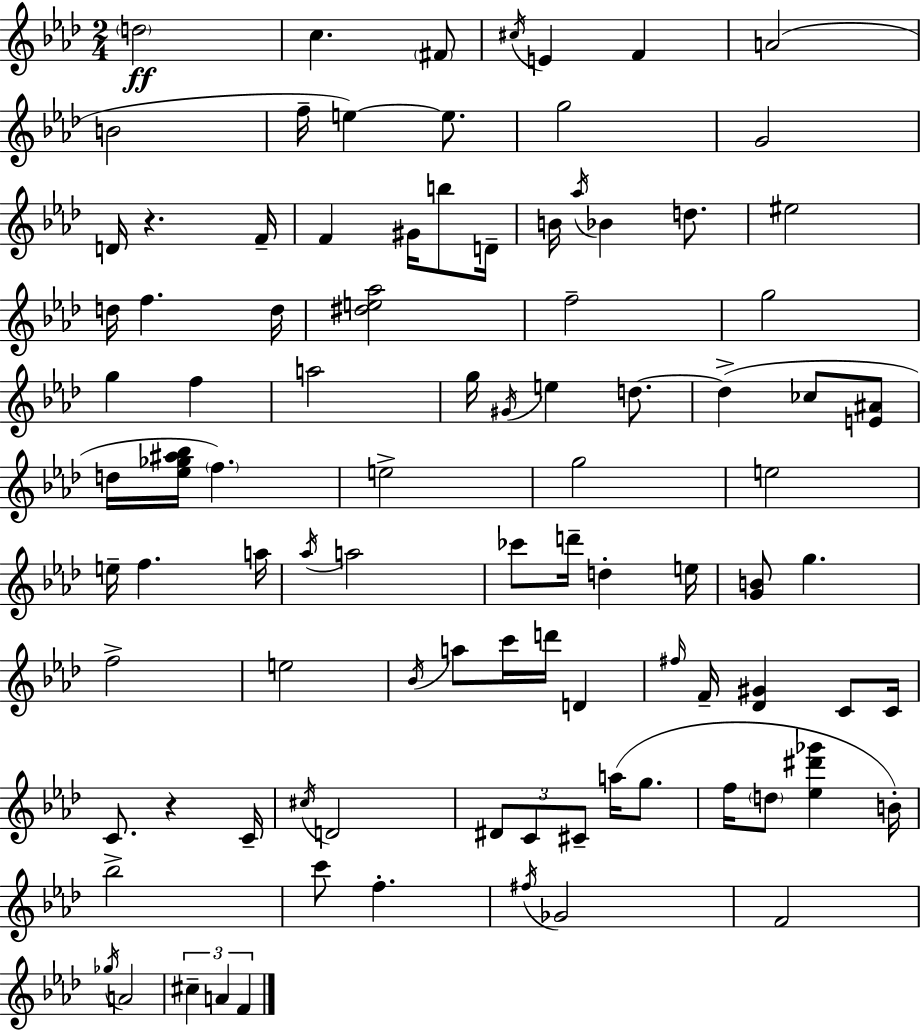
X:1
T:
M:2/4
L:1/8
K:Fm
!ff!=d4 | c3 ^F | {/^c/2} =E2 F2 | (=A4 |
=B4 | !tenuto!f/2 =e2-) =e3/2 | g4 | G4 |
=D/2 z3 !tenuto!F/2 | F2 ^G/2 =b !tenuto!=D/2 | =B/2 {/a/2} _B2 =d3/2 | ^e4 |
=d/2 f3 =d/2 | [^d=ea]4 | !tenuto!f4 | g4 |
g2 f2 | =a4 | g/2 {/^G/2} =e2 =d3/2- | (!accent!=d2 _c [=E^A] |
=d/2 [e_g^ab]/2 f3) | !accent!=e4 | g4 | =e4 |
!tenuto!=e/2 f3 =a/2 | {/a/2} =a4 | _c' !tenuto!=d'/2 .=d2 =e/2 | [G=B] g3 |
!accent!f4 | =e4 | {/B/2} =a c'/2 =d'/2 =D2 | {^f/2} !tenuto!=F/2 [D^G]2 C C/2 |
C3/2 z2 !tenuto!C/2 | {/^c/2} =D4 | (3^D C !tenuto!^C (=a/2 g3/2 | f/2 =d [e^d'_g']2 .=B/2) |
!accent!b4 | c' .f3 | {/^f/2} _G4 | F4 |
{/_g/2} =A4 | (3!tenuto!^c2 =A2 F2 |]